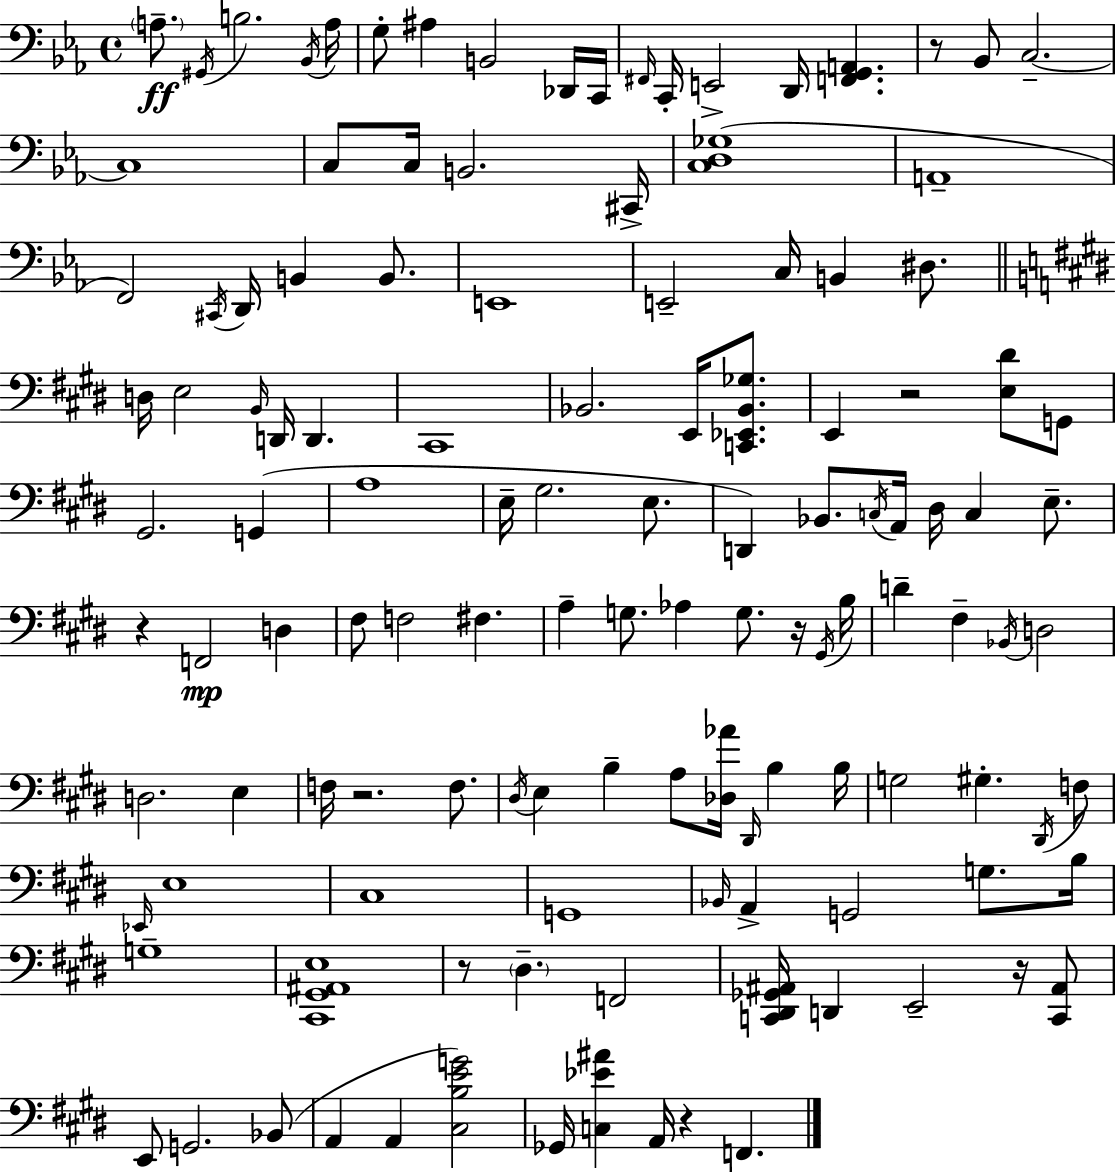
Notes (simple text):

A3/e. {G#2/s} B3/h. {Bb2/s} A3/s G3/e A#3/q B2/h Db2/s C2/s {F#2/s} C2/s E2/h D2/s [F2,G2,A2]/q. R/e Bb2/e C3/h. C3/w C3/e C3/s B2/h. C#2/s [C3,D3,Gb3]/w A2/w F2/h {C#2/s} D2/s B2/q B2/e. E2/w E2/h C3/s B2/q D#3/e. D3/s E3/h {B2/s} D2/s D2/q. C#2/w Bb2/h. E2/s [C2,Eb2,Bb2,Gb3]/e. E2/q R/h [E3,D#4]/e G2/e G#2/h. G2/q A3/w E3/s G#3/h. E3/e. D2/q Bb2/e. {C3/s} A2/s D#3/s C3/q E3/e. R/q F2/h D3/q F#3/e F3/h F#3/q. A3/q G3/e. Ab3/q G3/e. R/s {G#2/s} B3/s D4/q F#3/q {Bb2/s} D3/h D3/h. E3/q F3/s R/h. F3/e. {D#3/s} E3/q B3/q A3/e [Db3,Ab4]/s {D#2/s} B3/q B3/s G3/h G#3/q. {D#2/s} F3/e {Eb2/s} E3/w C#3/w G2/w {Bb2/s} A2/q G2/h G3/e. B3/s G3/w [C#2,G#2,A#2,E3]/w R/e D#3/q. F2/h [C2,D#2,Gb2,A#2]/s D2/q E2/h R/s [C2,A#2]/e E2/e G2/h. Bb2/e A2/q A2/q [C#3,B3,E4,G4]/h Gb2/s [C3,Eb4,A#4]/q A2/s R/q F2/q.